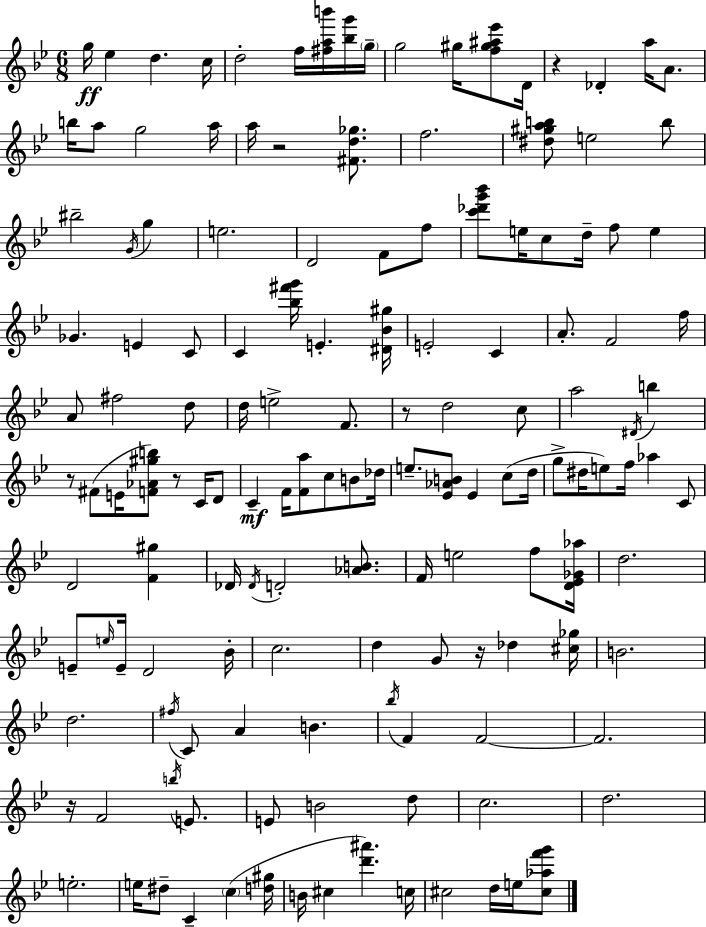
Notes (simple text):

G5/s Eb5/q D5/q. C5/s D5/h F5/s [F#5,A5,B6]/s [Bb5,G6]/s G5/s G5/h G#5/s [F5,G#5,A#5,Eb6]/e D4/s R/q Db4/q A5/s A4/e. B5/s A5/e G5/h A5/s A5/s R/h [F#4,D5,Gb5]/e. F5/h. [D#5,G#5,A5,B5]/e E5/h B5/e B#5/h {G4/s} G5/q E5/h. D4/h F4/e F5/e [C6,Db6,G6,Bb6]/e E5/s C5/e D5/s F5/e E5/q Gb4/q. E4/q C4/e C4/q [Bb5,F#6,G6]/s E4/q. [D#4,Bb4,G#5]/s E4/h C4/q A4/e. F4/h F5/s A4/e F#5/h D5/e D5/s E5/h F4/e. R/e D5/h C5/e A5/h {D#4/s} B5/q R/e F#4/e E4/s [F4,Ab4,G#5,B5]/e R/e C4/s D4/e C4/q F4/s [F4,A5]/e C5/e B4/e Db5/s E5/e. [Eb4,Ab4,B4]/e Eb4/q C5/e D5/s G5/e D#5/s E5/e F5/s Ab5/q C4/e D4/h [F4,G#5]/q Db4/s {Db4/s} D4/h [Ab4,B4]/e. F4/s E5/h F5/e [D4,Eb4,Gb4,Ab5]/s D5/h. E4/e {E5/s} E4/s D4/h Bb4/s C5/h. D5/q G4/e R/s Db5/q [C#5,Gb5]/s B4/h. D5/h. {F#5/s} C4/e A4/q B4/q. {Bb5/s} F4/q F4/h F4/h. R/s F4/h {B5/s} E4/e. E4/e B4/h D5/e C5/h. D5/h. E5/h. E5/s D#5/e C4/q C5/q [D5,G#5]/s B4/s C#5/q [D6,A#6]/q. C5/s C#5/h D5/s E5/s [C#5,Ab5,F6,G6]/e